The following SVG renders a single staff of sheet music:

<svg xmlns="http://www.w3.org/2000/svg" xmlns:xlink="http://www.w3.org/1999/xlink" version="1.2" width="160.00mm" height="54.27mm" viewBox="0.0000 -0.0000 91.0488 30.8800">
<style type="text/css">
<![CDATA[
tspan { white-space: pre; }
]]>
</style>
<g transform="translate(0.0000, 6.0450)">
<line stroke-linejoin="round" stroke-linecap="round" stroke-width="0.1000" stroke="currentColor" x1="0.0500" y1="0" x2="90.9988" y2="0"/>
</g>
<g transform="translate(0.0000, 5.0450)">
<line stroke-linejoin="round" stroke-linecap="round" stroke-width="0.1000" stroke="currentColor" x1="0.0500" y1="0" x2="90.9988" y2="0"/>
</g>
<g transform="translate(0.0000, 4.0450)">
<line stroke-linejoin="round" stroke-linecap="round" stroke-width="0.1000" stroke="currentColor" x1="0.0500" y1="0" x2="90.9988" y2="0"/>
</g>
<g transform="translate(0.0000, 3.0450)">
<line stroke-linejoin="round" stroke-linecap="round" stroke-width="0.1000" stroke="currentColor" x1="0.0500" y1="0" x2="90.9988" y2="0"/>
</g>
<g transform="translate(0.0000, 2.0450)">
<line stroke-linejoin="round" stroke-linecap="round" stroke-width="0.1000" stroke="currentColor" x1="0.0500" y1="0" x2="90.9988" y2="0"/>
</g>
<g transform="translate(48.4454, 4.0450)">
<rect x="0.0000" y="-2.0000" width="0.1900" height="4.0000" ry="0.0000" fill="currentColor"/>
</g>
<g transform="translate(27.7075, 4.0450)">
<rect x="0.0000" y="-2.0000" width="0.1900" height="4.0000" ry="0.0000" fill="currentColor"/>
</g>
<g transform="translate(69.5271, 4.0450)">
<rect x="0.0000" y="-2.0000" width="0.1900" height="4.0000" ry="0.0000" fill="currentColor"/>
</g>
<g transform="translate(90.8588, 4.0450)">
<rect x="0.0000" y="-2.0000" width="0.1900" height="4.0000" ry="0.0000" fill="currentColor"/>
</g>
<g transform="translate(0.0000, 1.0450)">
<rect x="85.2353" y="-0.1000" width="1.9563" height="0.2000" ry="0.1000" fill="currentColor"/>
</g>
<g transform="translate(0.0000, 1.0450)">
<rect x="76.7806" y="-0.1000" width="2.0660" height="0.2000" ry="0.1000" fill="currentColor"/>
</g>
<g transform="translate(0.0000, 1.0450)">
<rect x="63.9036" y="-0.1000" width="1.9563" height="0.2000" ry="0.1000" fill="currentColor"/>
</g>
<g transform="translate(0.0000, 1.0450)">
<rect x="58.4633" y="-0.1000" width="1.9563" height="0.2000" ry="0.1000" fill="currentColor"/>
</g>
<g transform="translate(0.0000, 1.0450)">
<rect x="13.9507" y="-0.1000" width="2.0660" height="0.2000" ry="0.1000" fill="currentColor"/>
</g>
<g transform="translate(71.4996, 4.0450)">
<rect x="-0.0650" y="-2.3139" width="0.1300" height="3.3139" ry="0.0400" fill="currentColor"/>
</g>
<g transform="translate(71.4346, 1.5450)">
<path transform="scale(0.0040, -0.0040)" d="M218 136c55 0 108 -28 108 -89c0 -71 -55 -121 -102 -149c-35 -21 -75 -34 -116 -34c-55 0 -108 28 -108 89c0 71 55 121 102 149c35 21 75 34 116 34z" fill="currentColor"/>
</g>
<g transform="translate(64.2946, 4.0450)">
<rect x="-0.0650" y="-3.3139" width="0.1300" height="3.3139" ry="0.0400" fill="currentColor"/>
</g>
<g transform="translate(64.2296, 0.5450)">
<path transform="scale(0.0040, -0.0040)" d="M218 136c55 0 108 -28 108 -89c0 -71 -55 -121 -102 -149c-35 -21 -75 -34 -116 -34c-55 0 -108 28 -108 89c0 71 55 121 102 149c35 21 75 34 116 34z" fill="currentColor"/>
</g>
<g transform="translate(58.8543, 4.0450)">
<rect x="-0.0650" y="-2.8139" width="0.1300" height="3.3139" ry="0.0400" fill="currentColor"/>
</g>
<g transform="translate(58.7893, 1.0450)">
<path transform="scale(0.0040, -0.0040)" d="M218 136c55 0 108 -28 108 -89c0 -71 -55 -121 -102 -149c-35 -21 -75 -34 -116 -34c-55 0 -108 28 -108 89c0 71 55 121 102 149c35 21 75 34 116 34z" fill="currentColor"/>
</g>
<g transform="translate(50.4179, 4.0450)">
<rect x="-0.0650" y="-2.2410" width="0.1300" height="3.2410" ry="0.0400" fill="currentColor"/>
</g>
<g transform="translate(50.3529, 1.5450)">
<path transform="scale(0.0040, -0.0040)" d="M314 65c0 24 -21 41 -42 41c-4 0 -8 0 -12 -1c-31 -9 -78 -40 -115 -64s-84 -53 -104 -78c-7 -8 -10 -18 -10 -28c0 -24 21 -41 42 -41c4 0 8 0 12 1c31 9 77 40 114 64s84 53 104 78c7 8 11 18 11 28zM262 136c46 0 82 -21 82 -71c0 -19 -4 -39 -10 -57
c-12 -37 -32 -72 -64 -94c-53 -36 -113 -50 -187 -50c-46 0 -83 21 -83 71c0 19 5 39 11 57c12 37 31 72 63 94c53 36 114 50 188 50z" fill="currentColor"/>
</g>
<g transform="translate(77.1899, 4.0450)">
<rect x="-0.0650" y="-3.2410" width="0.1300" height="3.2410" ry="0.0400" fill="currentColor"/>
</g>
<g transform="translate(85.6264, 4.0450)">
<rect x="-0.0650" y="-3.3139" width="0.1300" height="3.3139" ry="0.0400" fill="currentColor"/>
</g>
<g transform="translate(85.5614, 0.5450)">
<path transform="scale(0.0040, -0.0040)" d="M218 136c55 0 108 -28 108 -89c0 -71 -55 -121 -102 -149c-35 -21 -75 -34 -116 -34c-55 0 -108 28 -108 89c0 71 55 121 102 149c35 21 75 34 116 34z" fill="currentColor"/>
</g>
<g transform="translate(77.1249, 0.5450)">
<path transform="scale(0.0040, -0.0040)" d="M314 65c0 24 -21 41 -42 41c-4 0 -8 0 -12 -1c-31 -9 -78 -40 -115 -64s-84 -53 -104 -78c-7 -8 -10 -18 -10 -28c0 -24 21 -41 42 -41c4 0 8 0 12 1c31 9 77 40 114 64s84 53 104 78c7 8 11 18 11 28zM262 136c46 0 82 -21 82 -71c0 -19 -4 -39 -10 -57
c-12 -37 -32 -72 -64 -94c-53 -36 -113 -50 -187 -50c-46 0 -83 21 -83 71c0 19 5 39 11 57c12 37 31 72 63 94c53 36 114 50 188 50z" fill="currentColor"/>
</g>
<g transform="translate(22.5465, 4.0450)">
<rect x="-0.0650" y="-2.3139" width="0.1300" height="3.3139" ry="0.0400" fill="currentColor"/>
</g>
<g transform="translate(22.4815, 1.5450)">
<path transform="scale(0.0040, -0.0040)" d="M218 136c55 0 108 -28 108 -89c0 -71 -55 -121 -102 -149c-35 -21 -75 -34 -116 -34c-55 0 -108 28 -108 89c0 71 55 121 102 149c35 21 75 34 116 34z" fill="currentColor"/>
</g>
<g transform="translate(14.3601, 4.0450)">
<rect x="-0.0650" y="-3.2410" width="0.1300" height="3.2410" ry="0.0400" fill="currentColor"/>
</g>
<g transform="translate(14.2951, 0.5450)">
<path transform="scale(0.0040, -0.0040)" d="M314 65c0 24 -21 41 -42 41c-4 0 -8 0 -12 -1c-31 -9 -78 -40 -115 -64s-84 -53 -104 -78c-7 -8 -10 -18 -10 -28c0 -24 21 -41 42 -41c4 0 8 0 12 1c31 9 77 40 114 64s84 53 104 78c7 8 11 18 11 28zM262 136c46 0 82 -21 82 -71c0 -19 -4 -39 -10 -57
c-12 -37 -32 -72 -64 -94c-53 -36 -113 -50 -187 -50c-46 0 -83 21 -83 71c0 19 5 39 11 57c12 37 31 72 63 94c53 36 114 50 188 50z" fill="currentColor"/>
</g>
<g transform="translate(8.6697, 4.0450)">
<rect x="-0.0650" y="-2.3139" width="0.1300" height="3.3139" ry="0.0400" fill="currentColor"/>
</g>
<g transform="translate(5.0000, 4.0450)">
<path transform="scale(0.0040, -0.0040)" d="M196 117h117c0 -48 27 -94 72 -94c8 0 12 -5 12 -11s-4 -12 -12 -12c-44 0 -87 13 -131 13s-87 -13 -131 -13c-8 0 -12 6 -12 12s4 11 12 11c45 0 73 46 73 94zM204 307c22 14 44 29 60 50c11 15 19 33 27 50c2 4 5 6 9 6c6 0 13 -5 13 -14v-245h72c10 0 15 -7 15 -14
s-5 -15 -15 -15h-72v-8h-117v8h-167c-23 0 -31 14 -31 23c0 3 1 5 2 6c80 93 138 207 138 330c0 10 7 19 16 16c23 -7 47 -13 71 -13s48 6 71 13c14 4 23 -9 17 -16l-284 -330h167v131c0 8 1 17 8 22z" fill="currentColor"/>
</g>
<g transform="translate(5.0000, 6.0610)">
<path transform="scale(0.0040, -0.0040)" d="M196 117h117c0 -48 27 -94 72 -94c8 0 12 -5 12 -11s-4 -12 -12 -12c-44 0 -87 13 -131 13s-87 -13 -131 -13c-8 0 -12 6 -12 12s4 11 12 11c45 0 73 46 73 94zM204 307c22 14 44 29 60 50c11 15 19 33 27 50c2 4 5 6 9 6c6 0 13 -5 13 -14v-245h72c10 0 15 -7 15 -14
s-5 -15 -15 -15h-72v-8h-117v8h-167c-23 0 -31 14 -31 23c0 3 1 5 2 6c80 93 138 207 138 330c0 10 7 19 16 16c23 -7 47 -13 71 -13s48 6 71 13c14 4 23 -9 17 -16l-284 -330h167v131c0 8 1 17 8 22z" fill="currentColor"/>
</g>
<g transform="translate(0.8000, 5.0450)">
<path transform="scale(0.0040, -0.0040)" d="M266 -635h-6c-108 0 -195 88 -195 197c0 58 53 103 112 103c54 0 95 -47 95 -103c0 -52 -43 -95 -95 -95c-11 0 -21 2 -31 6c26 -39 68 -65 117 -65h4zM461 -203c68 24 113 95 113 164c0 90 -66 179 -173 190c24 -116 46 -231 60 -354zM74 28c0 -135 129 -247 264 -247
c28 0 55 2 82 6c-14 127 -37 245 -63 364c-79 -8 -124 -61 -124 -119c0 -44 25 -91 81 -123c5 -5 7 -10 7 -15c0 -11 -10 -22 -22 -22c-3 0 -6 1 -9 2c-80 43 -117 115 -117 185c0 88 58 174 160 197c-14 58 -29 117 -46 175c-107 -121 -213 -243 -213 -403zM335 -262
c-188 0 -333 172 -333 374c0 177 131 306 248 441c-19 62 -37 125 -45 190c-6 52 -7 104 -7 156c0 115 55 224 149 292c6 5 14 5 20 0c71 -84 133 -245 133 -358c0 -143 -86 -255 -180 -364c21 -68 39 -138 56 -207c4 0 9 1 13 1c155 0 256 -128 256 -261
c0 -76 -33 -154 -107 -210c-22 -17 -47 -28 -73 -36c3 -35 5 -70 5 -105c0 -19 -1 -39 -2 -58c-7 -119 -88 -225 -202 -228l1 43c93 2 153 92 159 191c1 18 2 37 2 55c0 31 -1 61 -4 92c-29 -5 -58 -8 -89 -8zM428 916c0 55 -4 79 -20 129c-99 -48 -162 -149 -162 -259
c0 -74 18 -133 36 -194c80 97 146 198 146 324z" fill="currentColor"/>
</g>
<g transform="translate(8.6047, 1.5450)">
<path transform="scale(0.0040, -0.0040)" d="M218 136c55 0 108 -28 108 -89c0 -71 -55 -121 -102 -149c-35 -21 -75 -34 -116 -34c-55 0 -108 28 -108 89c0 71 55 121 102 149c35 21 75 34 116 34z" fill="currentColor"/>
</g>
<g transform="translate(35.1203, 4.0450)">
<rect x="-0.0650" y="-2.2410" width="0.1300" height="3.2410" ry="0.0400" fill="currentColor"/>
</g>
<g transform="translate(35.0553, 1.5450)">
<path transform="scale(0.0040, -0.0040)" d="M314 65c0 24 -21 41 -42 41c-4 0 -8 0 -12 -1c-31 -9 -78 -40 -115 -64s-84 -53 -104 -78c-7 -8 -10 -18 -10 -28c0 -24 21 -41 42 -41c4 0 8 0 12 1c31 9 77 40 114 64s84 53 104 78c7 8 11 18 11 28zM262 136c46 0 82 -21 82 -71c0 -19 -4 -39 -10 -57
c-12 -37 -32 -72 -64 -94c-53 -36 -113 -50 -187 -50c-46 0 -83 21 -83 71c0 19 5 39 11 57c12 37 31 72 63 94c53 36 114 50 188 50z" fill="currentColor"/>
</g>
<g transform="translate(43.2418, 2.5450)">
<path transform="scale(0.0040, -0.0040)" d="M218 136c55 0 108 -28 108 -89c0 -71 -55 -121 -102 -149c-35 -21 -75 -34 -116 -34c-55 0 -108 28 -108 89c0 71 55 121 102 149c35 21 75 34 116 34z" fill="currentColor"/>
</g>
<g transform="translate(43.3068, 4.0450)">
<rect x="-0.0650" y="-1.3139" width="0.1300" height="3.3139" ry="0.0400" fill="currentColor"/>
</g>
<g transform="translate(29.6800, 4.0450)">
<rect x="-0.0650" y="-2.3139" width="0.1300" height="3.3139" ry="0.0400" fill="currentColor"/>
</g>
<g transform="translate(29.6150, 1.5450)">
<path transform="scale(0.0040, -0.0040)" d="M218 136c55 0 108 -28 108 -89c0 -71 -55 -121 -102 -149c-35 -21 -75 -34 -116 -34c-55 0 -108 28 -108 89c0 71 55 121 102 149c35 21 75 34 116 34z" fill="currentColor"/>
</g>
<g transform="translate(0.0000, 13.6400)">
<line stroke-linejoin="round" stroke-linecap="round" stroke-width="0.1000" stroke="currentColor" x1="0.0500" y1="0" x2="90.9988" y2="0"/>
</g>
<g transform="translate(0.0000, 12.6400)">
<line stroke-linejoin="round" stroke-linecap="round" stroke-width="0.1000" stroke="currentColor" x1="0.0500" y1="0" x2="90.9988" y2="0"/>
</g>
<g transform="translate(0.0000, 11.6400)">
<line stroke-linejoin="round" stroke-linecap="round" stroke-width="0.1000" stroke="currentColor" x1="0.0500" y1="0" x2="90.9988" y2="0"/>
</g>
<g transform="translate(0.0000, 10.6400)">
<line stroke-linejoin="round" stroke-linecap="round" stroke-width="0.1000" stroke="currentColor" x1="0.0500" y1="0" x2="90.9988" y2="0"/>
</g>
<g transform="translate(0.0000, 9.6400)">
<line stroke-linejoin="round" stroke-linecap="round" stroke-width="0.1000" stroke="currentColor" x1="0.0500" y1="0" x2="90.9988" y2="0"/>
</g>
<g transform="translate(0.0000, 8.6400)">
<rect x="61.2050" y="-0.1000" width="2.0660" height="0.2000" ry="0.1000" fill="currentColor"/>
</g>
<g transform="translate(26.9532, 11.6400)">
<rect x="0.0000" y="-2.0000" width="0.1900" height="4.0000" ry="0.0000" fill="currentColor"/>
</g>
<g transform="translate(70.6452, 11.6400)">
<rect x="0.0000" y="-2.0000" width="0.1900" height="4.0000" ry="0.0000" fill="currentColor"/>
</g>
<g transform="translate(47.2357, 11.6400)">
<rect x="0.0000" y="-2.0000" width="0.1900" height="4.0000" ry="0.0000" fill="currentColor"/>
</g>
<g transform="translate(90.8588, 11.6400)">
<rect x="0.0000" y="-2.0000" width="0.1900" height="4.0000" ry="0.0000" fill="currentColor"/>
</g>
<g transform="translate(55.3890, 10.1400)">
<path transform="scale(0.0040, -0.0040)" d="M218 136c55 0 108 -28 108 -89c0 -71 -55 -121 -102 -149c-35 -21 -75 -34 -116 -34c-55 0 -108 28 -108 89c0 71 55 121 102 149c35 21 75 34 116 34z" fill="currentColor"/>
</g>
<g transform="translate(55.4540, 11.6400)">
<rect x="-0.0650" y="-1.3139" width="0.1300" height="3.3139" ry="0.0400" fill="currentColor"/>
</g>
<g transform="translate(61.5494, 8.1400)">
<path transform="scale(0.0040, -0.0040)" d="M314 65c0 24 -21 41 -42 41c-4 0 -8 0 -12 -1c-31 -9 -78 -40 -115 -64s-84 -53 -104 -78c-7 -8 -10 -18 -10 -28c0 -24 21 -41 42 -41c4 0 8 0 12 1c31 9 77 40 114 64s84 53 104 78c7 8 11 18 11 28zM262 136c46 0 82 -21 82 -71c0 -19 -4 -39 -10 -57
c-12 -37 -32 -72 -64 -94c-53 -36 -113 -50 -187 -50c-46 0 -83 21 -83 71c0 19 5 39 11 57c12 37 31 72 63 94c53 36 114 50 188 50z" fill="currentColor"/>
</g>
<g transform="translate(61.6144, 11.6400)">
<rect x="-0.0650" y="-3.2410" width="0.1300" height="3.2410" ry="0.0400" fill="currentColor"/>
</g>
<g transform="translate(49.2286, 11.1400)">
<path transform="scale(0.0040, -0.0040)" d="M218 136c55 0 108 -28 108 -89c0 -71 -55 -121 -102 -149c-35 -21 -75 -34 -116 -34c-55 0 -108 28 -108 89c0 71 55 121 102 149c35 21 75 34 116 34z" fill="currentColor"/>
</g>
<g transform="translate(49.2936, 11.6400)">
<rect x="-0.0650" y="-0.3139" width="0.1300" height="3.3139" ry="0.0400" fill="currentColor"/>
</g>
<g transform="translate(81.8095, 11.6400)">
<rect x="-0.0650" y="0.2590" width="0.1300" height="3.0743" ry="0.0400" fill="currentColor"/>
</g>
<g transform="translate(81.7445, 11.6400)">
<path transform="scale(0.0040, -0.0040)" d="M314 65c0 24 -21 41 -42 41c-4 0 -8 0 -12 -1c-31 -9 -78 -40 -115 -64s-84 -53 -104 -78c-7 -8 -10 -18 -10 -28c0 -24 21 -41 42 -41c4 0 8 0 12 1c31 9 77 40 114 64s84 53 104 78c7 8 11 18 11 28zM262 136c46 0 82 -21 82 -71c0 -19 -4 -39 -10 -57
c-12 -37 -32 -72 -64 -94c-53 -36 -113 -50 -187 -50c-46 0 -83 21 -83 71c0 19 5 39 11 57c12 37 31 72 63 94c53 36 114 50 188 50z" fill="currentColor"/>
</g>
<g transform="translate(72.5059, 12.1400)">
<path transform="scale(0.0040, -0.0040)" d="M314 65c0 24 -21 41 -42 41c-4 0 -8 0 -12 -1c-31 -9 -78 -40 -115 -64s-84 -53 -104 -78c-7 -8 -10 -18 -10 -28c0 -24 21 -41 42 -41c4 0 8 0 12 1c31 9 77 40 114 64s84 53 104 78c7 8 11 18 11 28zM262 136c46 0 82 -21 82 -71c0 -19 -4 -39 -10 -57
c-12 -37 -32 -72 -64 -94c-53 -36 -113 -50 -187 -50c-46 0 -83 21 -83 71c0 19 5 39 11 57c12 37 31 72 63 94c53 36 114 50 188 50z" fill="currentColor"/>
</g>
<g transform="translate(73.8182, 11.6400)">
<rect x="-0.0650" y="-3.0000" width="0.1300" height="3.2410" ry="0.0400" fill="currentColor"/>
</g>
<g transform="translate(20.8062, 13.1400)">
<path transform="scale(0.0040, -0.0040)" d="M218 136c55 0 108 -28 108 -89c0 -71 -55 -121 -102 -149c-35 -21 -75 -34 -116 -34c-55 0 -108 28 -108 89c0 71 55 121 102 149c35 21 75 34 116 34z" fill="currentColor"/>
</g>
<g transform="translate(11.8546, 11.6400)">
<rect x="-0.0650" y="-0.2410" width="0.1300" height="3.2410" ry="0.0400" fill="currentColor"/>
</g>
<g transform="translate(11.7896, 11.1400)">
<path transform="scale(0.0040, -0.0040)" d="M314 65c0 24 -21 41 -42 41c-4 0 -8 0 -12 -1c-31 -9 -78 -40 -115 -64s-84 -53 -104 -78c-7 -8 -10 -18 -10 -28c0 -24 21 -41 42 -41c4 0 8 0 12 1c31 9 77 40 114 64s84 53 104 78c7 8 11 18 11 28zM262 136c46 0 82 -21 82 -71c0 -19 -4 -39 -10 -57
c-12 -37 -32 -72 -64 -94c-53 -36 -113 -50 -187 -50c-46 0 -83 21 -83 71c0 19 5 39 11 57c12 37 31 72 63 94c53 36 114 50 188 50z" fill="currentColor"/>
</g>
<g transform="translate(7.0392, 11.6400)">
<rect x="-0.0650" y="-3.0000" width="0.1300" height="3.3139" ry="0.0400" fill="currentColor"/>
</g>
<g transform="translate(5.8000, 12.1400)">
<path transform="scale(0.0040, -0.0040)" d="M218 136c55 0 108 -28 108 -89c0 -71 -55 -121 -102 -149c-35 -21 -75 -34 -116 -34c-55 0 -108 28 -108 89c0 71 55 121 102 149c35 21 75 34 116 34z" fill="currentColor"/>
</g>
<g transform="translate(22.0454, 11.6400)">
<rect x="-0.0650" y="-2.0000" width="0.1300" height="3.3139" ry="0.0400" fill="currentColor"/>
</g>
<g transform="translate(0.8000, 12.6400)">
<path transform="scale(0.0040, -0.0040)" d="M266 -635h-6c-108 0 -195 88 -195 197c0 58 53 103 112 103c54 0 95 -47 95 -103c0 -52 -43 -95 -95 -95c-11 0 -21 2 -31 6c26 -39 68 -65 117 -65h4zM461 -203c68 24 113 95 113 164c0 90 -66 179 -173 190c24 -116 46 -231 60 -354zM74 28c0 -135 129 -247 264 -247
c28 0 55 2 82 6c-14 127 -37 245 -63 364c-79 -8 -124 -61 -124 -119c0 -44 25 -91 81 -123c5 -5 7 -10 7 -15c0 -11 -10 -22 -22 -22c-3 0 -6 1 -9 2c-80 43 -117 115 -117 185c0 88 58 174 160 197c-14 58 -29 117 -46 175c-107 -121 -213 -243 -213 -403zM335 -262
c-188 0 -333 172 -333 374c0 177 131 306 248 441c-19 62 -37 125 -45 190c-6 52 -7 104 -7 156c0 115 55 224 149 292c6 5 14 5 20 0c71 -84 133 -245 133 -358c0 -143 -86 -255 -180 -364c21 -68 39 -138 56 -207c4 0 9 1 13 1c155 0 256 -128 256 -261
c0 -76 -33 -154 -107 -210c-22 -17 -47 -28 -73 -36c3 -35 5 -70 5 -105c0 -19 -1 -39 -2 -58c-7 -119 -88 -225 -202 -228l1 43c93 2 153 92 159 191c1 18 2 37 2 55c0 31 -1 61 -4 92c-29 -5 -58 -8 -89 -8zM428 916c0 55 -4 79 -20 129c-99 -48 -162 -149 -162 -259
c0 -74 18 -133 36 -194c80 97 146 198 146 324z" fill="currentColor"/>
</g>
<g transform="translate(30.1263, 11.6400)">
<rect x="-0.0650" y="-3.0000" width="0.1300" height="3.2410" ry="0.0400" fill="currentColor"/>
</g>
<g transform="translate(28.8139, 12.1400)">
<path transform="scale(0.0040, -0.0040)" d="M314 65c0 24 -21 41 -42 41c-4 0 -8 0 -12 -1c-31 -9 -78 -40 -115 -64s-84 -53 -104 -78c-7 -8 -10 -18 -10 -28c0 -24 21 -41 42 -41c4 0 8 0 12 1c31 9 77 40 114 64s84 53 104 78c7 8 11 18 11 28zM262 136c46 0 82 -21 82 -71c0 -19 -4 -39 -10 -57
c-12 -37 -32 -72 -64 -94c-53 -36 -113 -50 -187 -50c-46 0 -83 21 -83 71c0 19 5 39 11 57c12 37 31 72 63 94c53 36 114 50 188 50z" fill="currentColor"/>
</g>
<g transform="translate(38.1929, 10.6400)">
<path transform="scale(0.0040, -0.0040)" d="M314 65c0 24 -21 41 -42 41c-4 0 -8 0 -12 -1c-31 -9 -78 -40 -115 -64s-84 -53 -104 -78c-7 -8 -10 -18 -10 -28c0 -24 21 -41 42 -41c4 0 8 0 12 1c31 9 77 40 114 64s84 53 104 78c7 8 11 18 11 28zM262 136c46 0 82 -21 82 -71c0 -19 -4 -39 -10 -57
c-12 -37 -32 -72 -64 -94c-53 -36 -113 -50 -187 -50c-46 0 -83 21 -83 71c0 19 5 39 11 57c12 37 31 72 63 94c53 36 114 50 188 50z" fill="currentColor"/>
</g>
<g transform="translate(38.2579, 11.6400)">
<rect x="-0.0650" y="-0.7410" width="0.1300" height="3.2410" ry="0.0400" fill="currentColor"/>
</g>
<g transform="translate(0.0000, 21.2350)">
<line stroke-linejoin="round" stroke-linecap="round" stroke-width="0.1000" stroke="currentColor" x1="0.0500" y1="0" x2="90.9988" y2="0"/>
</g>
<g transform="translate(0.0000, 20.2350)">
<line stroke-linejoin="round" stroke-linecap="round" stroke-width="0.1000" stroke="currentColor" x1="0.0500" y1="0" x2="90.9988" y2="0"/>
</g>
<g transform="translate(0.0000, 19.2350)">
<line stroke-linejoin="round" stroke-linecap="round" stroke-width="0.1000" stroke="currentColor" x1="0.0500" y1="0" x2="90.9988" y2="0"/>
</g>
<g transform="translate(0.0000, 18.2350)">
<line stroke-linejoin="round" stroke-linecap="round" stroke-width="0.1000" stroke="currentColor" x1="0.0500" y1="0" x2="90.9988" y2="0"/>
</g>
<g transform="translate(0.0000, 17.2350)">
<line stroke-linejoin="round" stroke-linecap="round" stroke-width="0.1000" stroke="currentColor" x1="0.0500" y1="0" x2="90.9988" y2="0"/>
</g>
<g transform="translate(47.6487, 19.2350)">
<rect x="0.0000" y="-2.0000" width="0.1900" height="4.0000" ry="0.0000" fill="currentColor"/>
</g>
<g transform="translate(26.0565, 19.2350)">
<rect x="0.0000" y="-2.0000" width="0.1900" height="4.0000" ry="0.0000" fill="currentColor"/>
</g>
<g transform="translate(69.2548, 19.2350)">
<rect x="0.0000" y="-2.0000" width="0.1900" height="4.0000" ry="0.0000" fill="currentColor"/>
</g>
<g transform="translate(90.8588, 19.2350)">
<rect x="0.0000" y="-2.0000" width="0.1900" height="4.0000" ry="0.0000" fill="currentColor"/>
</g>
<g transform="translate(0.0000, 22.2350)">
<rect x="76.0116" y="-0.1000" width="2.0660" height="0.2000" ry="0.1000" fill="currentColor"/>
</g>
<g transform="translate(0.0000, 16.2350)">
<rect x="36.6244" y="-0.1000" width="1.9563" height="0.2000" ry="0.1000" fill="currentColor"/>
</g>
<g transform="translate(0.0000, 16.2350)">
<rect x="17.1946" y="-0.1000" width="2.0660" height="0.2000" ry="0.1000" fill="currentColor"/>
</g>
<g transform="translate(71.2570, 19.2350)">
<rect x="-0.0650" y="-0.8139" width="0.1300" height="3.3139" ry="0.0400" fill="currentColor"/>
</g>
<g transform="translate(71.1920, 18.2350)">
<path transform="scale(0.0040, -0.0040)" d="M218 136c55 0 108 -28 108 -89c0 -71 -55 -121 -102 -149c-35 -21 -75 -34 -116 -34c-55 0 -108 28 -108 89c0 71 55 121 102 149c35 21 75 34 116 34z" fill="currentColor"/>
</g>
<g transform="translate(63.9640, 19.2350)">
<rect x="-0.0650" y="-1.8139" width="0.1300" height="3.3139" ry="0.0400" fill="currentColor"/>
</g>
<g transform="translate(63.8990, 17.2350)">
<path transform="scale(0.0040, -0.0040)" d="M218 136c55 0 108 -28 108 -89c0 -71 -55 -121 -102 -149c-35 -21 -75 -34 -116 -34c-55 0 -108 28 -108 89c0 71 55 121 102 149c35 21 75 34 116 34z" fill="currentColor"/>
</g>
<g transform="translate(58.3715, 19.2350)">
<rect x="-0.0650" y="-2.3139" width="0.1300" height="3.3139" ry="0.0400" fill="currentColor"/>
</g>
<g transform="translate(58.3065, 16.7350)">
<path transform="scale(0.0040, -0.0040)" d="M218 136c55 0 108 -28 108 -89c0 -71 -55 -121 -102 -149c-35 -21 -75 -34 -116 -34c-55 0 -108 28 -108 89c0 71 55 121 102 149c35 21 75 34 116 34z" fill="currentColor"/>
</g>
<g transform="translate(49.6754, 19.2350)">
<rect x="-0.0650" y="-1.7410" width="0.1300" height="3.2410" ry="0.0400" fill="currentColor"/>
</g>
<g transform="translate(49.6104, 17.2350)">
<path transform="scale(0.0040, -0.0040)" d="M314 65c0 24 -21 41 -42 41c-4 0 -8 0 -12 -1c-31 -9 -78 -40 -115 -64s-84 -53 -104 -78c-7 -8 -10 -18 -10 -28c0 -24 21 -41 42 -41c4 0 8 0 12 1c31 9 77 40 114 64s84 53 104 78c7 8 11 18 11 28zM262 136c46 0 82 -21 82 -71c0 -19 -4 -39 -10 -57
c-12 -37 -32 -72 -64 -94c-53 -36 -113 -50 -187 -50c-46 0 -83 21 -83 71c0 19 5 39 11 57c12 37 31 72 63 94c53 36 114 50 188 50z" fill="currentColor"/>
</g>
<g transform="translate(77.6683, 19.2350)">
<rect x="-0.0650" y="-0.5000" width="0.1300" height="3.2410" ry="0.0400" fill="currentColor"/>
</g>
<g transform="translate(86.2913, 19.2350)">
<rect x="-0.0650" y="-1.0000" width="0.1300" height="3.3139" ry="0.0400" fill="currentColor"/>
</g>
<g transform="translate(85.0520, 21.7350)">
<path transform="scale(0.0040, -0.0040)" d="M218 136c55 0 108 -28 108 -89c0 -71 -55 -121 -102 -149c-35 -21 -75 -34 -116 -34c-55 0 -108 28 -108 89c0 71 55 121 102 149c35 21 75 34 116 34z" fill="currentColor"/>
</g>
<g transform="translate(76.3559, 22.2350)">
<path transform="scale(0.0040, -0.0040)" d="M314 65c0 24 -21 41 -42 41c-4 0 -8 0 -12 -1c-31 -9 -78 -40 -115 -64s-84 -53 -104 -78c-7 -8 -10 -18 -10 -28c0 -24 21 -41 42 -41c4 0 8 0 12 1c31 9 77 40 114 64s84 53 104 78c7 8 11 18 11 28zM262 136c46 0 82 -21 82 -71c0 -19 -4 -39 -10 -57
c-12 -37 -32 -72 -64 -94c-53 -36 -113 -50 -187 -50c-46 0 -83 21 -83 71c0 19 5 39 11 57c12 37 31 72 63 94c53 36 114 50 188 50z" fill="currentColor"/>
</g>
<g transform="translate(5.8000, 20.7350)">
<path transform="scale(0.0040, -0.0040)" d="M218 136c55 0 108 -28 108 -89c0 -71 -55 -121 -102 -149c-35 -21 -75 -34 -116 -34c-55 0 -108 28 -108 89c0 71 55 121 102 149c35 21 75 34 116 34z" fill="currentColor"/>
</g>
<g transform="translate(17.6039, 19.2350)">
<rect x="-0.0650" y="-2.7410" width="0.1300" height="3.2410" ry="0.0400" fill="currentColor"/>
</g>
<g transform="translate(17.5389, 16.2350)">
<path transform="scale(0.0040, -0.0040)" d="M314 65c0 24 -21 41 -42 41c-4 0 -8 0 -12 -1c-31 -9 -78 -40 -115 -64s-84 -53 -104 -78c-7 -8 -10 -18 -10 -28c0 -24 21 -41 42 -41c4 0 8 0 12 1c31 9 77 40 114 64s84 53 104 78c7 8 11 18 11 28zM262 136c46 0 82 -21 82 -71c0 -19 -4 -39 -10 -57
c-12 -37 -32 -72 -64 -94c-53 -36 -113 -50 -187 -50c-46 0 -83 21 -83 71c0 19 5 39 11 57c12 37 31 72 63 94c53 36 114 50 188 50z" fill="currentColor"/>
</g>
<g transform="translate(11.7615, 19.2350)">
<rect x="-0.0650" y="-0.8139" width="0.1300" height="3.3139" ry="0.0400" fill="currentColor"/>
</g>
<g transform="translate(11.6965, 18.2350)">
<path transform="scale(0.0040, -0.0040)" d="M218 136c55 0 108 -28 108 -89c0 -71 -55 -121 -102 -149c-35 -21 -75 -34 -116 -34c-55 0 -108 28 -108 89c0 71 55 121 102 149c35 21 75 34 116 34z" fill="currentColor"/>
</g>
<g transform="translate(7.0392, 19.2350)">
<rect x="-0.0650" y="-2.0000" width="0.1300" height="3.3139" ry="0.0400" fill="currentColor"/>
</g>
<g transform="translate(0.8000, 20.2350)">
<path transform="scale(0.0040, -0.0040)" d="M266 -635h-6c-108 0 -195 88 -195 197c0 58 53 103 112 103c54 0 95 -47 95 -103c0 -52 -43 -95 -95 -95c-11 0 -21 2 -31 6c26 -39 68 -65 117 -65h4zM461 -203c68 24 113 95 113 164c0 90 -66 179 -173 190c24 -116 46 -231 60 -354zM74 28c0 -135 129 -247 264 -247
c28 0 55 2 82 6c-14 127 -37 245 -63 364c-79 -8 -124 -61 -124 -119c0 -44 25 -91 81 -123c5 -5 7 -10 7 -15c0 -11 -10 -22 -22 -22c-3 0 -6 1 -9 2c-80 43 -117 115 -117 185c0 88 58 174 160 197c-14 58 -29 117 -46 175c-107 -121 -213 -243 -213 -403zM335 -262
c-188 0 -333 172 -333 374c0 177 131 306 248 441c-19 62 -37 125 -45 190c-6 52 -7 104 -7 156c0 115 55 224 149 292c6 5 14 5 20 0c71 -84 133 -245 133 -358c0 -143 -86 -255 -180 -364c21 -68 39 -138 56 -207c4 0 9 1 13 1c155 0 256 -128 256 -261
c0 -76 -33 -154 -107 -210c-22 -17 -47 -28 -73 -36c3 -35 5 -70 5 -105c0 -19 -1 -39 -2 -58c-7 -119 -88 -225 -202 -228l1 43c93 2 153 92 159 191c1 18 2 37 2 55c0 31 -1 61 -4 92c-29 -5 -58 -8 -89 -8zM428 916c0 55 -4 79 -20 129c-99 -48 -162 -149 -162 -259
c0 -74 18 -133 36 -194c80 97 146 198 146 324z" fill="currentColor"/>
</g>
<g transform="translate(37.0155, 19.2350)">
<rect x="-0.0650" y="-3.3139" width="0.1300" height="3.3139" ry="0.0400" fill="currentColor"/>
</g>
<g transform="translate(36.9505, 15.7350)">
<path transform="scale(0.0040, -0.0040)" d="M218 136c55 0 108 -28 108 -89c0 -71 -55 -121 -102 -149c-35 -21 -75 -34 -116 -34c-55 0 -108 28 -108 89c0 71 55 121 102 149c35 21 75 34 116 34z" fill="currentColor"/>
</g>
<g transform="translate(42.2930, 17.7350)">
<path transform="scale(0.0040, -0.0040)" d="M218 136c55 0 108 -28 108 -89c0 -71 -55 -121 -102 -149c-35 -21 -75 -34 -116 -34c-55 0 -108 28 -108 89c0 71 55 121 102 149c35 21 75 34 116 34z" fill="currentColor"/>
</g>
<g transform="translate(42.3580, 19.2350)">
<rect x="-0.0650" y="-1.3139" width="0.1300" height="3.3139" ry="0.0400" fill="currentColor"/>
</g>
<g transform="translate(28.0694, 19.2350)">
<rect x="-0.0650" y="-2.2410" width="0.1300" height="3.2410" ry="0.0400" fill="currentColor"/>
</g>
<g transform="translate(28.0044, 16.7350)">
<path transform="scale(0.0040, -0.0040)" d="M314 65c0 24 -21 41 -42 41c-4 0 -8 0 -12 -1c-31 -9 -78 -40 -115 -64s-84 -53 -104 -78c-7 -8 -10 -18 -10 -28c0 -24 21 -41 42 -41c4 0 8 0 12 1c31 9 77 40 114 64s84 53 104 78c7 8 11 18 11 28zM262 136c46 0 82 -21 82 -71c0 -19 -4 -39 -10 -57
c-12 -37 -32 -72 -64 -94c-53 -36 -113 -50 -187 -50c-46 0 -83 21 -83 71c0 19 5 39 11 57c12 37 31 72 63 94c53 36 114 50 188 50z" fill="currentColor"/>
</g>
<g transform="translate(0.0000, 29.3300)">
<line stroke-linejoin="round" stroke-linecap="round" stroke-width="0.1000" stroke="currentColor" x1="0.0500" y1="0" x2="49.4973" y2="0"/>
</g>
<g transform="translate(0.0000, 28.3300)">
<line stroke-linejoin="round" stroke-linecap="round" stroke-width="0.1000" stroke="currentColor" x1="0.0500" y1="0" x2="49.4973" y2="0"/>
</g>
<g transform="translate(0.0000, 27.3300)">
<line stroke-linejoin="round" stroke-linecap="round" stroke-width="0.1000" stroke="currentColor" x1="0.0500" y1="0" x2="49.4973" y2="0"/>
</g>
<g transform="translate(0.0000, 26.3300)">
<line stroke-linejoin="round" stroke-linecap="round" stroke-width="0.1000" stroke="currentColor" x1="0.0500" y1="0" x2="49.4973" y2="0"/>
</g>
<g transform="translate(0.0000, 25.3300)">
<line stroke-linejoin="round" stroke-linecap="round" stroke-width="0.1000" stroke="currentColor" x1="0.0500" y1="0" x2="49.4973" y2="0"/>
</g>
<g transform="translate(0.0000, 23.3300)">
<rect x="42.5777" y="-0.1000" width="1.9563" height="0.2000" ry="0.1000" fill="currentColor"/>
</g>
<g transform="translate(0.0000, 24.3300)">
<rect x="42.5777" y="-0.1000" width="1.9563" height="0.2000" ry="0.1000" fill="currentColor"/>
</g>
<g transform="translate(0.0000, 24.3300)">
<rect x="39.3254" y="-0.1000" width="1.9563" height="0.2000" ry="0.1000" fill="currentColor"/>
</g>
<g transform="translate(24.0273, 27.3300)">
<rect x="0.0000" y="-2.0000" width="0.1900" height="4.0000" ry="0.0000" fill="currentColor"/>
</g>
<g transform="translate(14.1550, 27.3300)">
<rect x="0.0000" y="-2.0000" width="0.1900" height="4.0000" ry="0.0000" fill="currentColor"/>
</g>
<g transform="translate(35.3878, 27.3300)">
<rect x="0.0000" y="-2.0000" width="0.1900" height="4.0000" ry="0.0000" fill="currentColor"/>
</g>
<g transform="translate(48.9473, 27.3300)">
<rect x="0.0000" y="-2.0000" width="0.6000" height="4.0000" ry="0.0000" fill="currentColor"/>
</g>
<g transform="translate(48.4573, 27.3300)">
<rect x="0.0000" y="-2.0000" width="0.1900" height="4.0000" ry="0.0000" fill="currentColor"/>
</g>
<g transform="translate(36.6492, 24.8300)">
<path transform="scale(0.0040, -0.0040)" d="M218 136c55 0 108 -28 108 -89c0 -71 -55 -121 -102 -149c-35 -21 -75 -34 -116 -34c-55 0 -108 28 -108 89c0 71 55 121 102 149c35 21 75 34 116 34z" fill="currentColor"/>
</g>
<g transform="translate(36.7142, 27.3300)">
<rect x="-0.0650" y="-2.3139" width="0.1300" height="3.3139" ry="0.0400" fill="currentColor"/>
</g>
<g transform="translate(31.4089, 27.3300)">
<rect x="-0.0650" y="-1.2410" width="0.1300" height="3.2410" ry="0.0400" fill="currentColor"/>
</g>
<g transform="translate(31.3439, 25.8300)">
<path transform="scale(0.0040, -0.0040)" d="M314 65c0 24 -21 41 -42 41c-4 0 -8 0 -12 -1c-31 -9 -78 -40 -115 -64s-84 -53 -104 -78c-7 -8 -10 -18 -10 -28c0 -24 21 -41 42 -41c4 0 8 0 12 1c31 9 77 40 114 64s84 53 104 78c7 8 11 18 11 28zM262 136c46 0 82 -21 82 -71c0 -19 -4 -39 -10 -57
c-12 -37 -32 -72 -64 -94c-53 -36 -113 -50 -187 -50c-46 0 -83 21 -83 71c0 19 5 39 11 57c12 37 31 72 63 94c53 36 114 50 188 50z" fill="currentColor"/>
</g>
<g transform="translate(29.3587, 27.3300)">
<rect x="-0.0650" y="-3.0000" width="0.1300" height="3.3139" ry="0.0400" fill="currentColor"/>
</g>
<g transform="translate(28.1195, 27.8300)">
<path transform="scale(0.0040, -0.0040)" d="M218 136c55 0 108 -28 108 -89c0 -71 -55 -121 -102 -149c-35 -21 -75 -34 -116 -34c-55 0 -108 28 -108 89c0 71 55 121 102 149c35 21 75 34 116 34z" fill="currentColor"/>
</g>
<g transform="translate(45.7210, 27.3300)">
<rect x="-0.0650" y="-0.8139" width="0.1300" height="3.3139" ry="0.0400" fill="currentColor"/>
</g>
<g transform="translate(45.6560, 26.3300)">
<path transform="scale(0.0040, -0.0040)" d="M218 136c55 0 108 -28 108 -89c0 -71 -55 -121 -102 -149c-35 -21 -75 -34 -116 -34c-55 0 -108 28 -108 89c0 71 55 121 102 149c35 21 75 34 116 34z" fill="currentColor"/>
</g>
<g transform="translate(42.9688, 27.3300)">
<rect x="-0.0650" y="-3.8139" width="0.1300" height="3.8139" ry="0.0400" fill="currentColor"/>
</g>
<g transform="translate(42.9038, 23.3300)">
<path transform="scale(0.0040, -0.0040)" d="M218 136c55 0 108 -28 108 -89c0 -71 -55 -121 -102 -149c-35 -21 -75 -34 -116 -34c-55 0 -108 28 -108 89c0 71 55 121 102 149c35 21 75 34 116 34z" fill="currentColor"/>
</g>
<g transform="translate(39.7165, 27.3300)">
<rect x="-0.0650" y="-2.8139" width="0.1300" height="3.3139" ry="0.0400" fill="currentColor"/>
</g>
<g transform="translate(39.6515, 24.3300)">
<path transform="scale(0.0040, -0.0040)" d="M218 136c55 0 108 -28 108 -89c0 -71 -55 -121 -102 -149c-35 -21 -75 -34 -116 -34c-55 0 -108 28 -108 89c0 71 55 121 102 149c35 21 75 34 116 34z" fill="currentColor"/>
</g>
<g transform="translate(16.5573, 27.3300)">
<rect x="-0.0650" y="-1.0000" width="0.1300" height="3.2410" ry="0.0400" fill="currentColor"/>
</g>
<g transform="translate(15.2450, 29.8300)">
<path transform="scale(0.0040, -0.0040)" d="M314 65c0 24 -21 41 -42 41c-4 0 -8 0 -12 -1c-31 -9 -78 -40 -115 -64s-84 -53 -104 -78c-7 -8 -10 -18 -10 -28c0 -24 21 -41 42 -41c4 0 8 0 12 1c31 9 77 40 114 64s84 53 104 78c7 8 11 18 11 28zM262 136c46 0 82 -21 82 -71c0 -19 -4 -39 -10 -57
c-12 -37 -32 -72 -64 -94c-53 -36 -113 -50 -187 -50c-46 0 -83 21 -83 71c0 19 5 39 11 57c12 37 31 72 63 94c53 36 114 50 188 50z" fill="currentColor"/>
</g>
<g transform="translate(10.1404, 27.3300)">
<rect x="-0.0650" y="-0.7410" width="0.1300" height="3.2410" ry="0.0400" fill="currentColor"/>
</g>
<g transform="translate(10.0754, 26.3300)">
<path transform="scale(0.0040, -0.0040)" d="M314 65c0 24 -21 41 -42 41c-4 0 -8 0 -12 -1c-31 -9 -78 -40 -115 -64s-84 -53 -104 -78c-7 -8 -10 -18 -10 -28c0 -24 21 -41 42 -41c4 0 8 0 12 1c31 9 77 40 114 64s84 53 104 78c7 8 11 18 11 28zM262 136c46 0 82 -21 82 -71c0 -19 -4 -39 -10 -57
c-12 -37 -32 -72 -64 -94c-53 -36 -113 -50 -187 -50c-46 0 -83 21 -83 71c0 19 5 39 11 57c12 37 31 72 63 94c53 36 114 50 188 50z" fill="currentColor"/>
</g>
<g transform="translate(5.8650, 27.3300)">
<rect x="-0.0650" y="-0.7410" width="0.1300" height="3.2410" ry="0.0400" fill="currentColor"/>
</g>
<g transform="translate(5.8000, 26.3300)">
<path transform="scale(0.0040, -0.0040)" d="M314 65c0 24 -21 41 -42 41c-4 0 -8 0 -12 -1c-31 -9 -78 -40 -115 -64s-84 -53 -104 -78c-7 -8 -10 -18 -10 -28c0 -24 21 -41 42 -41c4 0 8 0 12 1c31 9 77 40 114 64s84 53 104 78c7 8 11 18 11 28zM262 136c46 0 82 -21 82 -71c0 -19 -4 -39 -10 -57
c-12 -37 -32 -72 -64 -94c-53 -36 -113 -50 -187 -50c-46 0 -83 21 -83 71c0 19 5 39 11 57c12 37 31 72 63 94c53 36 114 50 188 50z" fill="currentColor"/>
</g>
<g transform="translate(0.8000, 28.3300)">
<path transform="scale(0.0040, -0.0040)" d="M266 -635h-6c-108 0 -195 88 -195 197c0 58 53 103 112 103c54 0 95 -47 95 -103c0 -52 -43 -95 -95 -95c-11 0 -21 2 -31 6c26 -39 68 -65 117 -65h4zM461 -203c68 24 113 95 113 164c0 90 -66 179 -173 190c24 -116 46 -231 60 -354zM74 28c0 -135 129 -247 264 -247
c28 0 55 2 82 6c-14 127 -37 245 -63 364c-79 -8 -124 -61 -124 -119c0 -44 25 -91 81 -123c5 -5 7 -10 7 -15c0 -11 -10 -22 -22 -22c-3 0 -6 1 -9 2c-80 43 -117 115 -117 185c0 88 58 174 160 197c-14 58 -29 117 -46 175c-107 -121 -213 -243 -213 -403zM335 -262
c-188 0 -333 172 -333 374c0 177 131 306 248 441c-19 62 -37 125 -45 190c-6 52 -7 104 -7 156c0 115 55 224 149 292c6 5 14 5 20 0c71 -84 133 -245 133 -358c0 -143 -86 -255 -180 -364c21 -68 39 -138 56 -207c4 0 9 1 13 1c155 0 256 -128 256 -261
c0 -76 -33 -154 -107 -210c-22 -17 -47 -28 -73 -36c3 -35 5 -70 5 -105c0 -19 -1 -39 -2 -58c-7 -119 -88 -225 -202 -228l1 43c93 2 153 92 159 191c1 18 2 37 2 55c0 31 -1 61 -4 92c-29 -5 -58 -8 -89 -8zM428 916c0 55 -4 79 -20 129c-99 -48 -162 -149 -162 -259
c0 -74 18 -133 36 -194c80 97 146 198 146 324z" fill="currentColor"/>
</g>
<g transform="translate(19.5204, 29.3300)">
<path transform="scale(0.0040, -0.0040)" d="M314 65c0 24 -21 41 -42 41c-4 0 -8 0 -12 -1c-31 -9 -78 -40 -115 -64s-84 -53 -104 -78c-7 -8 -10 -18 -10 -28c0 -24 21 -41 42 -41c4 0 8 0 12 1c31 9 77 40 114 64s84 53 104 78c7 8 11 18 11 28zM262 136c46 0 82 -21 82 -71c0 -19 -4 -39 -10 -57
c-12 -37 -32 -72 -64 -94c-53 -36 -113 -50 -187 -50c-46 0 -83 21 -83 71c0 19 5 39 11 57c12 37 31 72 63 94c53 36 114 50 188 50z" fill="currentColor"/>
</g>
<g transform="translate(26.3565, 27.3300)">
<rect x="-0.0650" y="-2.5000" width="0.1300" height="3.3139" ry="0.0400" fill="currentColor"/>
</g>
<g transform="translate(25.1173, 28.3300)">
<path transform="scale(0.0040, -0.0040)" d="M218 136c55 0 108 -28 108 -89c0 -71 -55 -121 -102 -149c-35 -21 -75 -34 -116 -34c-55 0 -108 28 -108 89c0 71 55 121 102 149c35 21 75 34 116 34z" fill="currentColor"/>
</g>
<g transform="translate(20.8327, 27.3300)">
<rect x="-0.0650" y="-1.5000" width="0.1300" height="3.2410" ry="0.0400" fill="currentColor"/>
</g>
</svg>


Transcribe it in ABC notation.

X:1
T:
M:4/4
L:1/8
K:C
g2 b4 g2 | g2 g4 e2 | g4 a2 b2 | g2 b4 b2 |
A2 c4 F2 | A4 d4 | c2 e2 b4 | A4 B4 |
F2 d2 a4 | g4 b2 e2 | f4 g2 f2 | d2 C4 D2 |
d4 d4 | D4 E4 | G2 A2 e4 | g2 a2 c'2 d2 |]